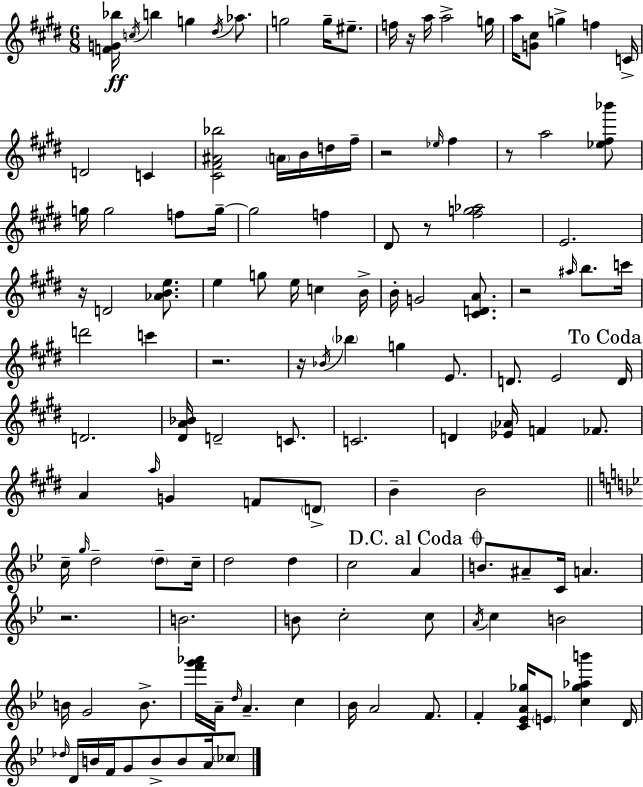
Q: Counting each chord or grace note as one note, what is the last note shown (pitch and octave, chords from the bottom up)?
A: Cb5